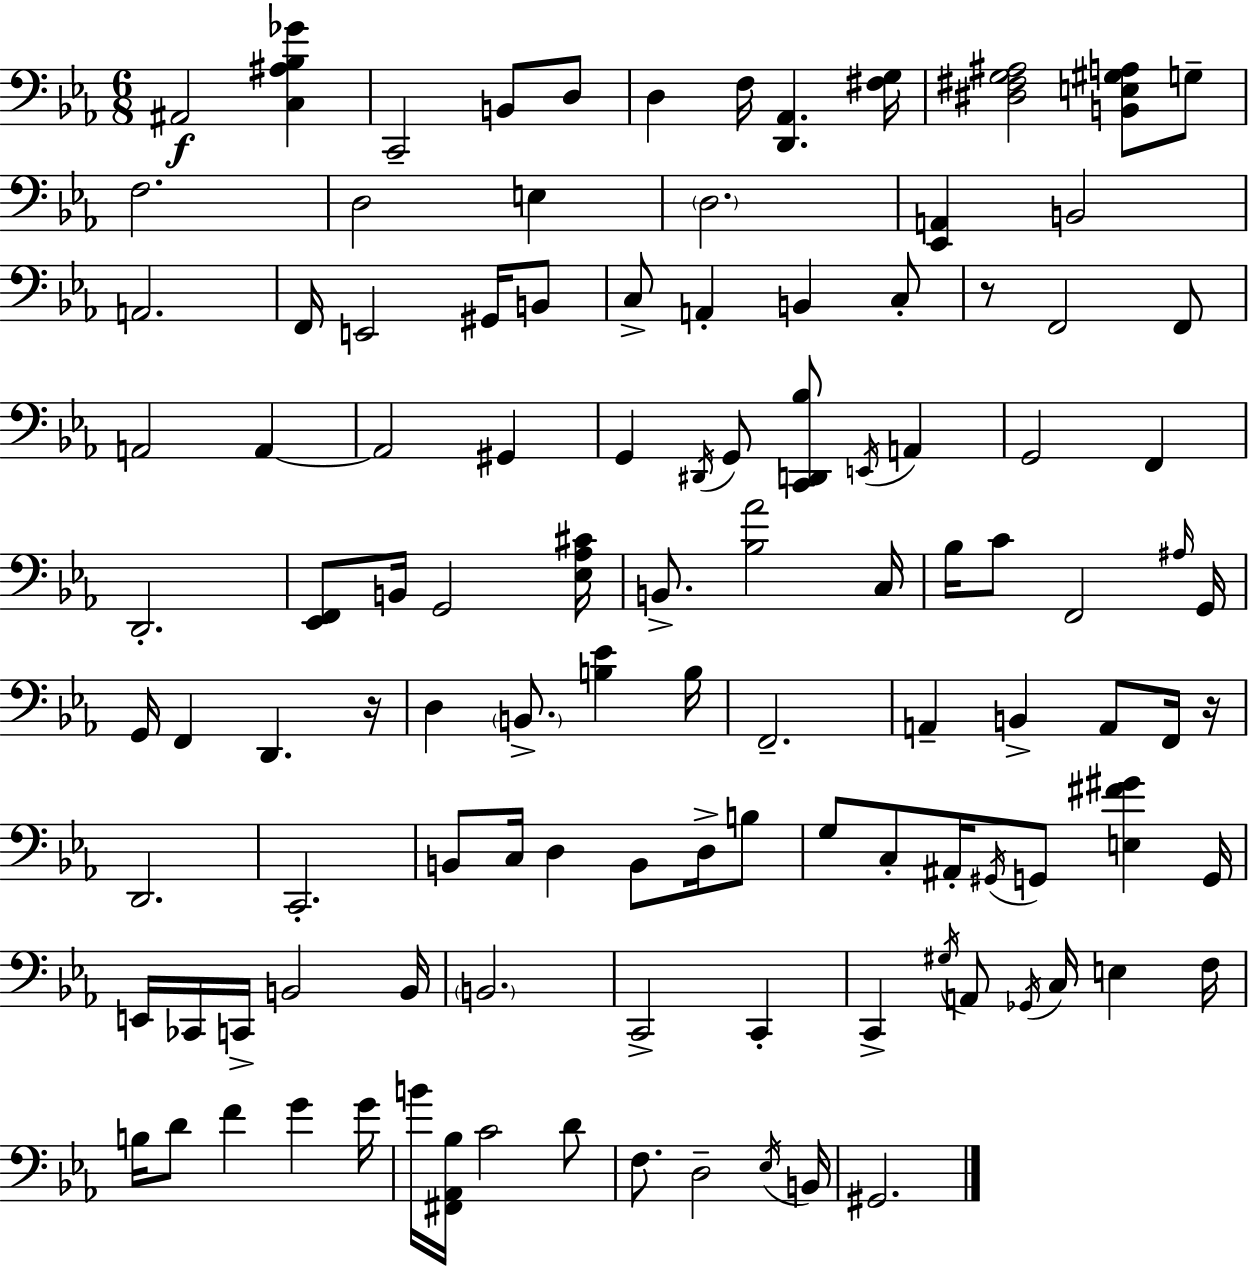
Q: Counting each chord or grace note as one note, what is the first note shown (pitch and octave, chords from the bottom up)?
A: A#2